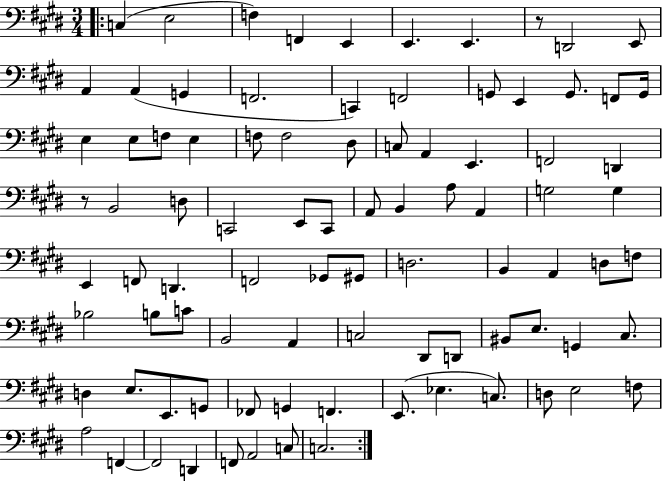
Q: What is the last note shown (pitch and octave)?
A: C3